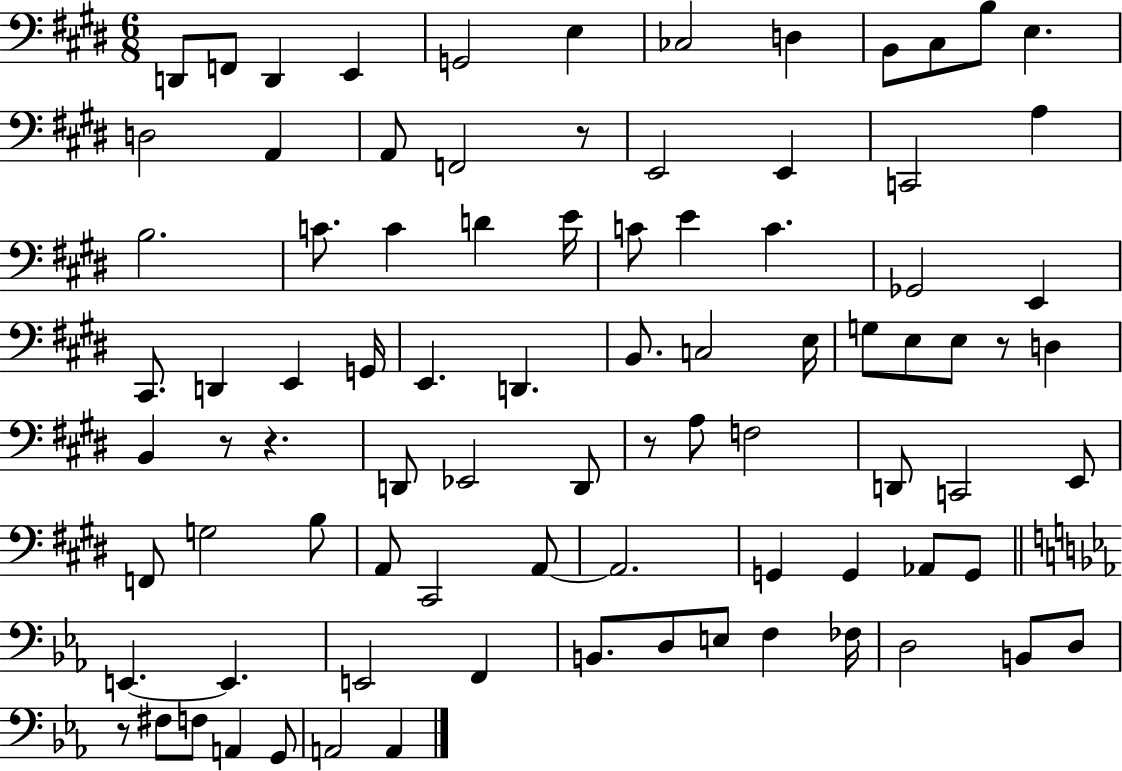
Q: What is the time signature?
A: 6/8